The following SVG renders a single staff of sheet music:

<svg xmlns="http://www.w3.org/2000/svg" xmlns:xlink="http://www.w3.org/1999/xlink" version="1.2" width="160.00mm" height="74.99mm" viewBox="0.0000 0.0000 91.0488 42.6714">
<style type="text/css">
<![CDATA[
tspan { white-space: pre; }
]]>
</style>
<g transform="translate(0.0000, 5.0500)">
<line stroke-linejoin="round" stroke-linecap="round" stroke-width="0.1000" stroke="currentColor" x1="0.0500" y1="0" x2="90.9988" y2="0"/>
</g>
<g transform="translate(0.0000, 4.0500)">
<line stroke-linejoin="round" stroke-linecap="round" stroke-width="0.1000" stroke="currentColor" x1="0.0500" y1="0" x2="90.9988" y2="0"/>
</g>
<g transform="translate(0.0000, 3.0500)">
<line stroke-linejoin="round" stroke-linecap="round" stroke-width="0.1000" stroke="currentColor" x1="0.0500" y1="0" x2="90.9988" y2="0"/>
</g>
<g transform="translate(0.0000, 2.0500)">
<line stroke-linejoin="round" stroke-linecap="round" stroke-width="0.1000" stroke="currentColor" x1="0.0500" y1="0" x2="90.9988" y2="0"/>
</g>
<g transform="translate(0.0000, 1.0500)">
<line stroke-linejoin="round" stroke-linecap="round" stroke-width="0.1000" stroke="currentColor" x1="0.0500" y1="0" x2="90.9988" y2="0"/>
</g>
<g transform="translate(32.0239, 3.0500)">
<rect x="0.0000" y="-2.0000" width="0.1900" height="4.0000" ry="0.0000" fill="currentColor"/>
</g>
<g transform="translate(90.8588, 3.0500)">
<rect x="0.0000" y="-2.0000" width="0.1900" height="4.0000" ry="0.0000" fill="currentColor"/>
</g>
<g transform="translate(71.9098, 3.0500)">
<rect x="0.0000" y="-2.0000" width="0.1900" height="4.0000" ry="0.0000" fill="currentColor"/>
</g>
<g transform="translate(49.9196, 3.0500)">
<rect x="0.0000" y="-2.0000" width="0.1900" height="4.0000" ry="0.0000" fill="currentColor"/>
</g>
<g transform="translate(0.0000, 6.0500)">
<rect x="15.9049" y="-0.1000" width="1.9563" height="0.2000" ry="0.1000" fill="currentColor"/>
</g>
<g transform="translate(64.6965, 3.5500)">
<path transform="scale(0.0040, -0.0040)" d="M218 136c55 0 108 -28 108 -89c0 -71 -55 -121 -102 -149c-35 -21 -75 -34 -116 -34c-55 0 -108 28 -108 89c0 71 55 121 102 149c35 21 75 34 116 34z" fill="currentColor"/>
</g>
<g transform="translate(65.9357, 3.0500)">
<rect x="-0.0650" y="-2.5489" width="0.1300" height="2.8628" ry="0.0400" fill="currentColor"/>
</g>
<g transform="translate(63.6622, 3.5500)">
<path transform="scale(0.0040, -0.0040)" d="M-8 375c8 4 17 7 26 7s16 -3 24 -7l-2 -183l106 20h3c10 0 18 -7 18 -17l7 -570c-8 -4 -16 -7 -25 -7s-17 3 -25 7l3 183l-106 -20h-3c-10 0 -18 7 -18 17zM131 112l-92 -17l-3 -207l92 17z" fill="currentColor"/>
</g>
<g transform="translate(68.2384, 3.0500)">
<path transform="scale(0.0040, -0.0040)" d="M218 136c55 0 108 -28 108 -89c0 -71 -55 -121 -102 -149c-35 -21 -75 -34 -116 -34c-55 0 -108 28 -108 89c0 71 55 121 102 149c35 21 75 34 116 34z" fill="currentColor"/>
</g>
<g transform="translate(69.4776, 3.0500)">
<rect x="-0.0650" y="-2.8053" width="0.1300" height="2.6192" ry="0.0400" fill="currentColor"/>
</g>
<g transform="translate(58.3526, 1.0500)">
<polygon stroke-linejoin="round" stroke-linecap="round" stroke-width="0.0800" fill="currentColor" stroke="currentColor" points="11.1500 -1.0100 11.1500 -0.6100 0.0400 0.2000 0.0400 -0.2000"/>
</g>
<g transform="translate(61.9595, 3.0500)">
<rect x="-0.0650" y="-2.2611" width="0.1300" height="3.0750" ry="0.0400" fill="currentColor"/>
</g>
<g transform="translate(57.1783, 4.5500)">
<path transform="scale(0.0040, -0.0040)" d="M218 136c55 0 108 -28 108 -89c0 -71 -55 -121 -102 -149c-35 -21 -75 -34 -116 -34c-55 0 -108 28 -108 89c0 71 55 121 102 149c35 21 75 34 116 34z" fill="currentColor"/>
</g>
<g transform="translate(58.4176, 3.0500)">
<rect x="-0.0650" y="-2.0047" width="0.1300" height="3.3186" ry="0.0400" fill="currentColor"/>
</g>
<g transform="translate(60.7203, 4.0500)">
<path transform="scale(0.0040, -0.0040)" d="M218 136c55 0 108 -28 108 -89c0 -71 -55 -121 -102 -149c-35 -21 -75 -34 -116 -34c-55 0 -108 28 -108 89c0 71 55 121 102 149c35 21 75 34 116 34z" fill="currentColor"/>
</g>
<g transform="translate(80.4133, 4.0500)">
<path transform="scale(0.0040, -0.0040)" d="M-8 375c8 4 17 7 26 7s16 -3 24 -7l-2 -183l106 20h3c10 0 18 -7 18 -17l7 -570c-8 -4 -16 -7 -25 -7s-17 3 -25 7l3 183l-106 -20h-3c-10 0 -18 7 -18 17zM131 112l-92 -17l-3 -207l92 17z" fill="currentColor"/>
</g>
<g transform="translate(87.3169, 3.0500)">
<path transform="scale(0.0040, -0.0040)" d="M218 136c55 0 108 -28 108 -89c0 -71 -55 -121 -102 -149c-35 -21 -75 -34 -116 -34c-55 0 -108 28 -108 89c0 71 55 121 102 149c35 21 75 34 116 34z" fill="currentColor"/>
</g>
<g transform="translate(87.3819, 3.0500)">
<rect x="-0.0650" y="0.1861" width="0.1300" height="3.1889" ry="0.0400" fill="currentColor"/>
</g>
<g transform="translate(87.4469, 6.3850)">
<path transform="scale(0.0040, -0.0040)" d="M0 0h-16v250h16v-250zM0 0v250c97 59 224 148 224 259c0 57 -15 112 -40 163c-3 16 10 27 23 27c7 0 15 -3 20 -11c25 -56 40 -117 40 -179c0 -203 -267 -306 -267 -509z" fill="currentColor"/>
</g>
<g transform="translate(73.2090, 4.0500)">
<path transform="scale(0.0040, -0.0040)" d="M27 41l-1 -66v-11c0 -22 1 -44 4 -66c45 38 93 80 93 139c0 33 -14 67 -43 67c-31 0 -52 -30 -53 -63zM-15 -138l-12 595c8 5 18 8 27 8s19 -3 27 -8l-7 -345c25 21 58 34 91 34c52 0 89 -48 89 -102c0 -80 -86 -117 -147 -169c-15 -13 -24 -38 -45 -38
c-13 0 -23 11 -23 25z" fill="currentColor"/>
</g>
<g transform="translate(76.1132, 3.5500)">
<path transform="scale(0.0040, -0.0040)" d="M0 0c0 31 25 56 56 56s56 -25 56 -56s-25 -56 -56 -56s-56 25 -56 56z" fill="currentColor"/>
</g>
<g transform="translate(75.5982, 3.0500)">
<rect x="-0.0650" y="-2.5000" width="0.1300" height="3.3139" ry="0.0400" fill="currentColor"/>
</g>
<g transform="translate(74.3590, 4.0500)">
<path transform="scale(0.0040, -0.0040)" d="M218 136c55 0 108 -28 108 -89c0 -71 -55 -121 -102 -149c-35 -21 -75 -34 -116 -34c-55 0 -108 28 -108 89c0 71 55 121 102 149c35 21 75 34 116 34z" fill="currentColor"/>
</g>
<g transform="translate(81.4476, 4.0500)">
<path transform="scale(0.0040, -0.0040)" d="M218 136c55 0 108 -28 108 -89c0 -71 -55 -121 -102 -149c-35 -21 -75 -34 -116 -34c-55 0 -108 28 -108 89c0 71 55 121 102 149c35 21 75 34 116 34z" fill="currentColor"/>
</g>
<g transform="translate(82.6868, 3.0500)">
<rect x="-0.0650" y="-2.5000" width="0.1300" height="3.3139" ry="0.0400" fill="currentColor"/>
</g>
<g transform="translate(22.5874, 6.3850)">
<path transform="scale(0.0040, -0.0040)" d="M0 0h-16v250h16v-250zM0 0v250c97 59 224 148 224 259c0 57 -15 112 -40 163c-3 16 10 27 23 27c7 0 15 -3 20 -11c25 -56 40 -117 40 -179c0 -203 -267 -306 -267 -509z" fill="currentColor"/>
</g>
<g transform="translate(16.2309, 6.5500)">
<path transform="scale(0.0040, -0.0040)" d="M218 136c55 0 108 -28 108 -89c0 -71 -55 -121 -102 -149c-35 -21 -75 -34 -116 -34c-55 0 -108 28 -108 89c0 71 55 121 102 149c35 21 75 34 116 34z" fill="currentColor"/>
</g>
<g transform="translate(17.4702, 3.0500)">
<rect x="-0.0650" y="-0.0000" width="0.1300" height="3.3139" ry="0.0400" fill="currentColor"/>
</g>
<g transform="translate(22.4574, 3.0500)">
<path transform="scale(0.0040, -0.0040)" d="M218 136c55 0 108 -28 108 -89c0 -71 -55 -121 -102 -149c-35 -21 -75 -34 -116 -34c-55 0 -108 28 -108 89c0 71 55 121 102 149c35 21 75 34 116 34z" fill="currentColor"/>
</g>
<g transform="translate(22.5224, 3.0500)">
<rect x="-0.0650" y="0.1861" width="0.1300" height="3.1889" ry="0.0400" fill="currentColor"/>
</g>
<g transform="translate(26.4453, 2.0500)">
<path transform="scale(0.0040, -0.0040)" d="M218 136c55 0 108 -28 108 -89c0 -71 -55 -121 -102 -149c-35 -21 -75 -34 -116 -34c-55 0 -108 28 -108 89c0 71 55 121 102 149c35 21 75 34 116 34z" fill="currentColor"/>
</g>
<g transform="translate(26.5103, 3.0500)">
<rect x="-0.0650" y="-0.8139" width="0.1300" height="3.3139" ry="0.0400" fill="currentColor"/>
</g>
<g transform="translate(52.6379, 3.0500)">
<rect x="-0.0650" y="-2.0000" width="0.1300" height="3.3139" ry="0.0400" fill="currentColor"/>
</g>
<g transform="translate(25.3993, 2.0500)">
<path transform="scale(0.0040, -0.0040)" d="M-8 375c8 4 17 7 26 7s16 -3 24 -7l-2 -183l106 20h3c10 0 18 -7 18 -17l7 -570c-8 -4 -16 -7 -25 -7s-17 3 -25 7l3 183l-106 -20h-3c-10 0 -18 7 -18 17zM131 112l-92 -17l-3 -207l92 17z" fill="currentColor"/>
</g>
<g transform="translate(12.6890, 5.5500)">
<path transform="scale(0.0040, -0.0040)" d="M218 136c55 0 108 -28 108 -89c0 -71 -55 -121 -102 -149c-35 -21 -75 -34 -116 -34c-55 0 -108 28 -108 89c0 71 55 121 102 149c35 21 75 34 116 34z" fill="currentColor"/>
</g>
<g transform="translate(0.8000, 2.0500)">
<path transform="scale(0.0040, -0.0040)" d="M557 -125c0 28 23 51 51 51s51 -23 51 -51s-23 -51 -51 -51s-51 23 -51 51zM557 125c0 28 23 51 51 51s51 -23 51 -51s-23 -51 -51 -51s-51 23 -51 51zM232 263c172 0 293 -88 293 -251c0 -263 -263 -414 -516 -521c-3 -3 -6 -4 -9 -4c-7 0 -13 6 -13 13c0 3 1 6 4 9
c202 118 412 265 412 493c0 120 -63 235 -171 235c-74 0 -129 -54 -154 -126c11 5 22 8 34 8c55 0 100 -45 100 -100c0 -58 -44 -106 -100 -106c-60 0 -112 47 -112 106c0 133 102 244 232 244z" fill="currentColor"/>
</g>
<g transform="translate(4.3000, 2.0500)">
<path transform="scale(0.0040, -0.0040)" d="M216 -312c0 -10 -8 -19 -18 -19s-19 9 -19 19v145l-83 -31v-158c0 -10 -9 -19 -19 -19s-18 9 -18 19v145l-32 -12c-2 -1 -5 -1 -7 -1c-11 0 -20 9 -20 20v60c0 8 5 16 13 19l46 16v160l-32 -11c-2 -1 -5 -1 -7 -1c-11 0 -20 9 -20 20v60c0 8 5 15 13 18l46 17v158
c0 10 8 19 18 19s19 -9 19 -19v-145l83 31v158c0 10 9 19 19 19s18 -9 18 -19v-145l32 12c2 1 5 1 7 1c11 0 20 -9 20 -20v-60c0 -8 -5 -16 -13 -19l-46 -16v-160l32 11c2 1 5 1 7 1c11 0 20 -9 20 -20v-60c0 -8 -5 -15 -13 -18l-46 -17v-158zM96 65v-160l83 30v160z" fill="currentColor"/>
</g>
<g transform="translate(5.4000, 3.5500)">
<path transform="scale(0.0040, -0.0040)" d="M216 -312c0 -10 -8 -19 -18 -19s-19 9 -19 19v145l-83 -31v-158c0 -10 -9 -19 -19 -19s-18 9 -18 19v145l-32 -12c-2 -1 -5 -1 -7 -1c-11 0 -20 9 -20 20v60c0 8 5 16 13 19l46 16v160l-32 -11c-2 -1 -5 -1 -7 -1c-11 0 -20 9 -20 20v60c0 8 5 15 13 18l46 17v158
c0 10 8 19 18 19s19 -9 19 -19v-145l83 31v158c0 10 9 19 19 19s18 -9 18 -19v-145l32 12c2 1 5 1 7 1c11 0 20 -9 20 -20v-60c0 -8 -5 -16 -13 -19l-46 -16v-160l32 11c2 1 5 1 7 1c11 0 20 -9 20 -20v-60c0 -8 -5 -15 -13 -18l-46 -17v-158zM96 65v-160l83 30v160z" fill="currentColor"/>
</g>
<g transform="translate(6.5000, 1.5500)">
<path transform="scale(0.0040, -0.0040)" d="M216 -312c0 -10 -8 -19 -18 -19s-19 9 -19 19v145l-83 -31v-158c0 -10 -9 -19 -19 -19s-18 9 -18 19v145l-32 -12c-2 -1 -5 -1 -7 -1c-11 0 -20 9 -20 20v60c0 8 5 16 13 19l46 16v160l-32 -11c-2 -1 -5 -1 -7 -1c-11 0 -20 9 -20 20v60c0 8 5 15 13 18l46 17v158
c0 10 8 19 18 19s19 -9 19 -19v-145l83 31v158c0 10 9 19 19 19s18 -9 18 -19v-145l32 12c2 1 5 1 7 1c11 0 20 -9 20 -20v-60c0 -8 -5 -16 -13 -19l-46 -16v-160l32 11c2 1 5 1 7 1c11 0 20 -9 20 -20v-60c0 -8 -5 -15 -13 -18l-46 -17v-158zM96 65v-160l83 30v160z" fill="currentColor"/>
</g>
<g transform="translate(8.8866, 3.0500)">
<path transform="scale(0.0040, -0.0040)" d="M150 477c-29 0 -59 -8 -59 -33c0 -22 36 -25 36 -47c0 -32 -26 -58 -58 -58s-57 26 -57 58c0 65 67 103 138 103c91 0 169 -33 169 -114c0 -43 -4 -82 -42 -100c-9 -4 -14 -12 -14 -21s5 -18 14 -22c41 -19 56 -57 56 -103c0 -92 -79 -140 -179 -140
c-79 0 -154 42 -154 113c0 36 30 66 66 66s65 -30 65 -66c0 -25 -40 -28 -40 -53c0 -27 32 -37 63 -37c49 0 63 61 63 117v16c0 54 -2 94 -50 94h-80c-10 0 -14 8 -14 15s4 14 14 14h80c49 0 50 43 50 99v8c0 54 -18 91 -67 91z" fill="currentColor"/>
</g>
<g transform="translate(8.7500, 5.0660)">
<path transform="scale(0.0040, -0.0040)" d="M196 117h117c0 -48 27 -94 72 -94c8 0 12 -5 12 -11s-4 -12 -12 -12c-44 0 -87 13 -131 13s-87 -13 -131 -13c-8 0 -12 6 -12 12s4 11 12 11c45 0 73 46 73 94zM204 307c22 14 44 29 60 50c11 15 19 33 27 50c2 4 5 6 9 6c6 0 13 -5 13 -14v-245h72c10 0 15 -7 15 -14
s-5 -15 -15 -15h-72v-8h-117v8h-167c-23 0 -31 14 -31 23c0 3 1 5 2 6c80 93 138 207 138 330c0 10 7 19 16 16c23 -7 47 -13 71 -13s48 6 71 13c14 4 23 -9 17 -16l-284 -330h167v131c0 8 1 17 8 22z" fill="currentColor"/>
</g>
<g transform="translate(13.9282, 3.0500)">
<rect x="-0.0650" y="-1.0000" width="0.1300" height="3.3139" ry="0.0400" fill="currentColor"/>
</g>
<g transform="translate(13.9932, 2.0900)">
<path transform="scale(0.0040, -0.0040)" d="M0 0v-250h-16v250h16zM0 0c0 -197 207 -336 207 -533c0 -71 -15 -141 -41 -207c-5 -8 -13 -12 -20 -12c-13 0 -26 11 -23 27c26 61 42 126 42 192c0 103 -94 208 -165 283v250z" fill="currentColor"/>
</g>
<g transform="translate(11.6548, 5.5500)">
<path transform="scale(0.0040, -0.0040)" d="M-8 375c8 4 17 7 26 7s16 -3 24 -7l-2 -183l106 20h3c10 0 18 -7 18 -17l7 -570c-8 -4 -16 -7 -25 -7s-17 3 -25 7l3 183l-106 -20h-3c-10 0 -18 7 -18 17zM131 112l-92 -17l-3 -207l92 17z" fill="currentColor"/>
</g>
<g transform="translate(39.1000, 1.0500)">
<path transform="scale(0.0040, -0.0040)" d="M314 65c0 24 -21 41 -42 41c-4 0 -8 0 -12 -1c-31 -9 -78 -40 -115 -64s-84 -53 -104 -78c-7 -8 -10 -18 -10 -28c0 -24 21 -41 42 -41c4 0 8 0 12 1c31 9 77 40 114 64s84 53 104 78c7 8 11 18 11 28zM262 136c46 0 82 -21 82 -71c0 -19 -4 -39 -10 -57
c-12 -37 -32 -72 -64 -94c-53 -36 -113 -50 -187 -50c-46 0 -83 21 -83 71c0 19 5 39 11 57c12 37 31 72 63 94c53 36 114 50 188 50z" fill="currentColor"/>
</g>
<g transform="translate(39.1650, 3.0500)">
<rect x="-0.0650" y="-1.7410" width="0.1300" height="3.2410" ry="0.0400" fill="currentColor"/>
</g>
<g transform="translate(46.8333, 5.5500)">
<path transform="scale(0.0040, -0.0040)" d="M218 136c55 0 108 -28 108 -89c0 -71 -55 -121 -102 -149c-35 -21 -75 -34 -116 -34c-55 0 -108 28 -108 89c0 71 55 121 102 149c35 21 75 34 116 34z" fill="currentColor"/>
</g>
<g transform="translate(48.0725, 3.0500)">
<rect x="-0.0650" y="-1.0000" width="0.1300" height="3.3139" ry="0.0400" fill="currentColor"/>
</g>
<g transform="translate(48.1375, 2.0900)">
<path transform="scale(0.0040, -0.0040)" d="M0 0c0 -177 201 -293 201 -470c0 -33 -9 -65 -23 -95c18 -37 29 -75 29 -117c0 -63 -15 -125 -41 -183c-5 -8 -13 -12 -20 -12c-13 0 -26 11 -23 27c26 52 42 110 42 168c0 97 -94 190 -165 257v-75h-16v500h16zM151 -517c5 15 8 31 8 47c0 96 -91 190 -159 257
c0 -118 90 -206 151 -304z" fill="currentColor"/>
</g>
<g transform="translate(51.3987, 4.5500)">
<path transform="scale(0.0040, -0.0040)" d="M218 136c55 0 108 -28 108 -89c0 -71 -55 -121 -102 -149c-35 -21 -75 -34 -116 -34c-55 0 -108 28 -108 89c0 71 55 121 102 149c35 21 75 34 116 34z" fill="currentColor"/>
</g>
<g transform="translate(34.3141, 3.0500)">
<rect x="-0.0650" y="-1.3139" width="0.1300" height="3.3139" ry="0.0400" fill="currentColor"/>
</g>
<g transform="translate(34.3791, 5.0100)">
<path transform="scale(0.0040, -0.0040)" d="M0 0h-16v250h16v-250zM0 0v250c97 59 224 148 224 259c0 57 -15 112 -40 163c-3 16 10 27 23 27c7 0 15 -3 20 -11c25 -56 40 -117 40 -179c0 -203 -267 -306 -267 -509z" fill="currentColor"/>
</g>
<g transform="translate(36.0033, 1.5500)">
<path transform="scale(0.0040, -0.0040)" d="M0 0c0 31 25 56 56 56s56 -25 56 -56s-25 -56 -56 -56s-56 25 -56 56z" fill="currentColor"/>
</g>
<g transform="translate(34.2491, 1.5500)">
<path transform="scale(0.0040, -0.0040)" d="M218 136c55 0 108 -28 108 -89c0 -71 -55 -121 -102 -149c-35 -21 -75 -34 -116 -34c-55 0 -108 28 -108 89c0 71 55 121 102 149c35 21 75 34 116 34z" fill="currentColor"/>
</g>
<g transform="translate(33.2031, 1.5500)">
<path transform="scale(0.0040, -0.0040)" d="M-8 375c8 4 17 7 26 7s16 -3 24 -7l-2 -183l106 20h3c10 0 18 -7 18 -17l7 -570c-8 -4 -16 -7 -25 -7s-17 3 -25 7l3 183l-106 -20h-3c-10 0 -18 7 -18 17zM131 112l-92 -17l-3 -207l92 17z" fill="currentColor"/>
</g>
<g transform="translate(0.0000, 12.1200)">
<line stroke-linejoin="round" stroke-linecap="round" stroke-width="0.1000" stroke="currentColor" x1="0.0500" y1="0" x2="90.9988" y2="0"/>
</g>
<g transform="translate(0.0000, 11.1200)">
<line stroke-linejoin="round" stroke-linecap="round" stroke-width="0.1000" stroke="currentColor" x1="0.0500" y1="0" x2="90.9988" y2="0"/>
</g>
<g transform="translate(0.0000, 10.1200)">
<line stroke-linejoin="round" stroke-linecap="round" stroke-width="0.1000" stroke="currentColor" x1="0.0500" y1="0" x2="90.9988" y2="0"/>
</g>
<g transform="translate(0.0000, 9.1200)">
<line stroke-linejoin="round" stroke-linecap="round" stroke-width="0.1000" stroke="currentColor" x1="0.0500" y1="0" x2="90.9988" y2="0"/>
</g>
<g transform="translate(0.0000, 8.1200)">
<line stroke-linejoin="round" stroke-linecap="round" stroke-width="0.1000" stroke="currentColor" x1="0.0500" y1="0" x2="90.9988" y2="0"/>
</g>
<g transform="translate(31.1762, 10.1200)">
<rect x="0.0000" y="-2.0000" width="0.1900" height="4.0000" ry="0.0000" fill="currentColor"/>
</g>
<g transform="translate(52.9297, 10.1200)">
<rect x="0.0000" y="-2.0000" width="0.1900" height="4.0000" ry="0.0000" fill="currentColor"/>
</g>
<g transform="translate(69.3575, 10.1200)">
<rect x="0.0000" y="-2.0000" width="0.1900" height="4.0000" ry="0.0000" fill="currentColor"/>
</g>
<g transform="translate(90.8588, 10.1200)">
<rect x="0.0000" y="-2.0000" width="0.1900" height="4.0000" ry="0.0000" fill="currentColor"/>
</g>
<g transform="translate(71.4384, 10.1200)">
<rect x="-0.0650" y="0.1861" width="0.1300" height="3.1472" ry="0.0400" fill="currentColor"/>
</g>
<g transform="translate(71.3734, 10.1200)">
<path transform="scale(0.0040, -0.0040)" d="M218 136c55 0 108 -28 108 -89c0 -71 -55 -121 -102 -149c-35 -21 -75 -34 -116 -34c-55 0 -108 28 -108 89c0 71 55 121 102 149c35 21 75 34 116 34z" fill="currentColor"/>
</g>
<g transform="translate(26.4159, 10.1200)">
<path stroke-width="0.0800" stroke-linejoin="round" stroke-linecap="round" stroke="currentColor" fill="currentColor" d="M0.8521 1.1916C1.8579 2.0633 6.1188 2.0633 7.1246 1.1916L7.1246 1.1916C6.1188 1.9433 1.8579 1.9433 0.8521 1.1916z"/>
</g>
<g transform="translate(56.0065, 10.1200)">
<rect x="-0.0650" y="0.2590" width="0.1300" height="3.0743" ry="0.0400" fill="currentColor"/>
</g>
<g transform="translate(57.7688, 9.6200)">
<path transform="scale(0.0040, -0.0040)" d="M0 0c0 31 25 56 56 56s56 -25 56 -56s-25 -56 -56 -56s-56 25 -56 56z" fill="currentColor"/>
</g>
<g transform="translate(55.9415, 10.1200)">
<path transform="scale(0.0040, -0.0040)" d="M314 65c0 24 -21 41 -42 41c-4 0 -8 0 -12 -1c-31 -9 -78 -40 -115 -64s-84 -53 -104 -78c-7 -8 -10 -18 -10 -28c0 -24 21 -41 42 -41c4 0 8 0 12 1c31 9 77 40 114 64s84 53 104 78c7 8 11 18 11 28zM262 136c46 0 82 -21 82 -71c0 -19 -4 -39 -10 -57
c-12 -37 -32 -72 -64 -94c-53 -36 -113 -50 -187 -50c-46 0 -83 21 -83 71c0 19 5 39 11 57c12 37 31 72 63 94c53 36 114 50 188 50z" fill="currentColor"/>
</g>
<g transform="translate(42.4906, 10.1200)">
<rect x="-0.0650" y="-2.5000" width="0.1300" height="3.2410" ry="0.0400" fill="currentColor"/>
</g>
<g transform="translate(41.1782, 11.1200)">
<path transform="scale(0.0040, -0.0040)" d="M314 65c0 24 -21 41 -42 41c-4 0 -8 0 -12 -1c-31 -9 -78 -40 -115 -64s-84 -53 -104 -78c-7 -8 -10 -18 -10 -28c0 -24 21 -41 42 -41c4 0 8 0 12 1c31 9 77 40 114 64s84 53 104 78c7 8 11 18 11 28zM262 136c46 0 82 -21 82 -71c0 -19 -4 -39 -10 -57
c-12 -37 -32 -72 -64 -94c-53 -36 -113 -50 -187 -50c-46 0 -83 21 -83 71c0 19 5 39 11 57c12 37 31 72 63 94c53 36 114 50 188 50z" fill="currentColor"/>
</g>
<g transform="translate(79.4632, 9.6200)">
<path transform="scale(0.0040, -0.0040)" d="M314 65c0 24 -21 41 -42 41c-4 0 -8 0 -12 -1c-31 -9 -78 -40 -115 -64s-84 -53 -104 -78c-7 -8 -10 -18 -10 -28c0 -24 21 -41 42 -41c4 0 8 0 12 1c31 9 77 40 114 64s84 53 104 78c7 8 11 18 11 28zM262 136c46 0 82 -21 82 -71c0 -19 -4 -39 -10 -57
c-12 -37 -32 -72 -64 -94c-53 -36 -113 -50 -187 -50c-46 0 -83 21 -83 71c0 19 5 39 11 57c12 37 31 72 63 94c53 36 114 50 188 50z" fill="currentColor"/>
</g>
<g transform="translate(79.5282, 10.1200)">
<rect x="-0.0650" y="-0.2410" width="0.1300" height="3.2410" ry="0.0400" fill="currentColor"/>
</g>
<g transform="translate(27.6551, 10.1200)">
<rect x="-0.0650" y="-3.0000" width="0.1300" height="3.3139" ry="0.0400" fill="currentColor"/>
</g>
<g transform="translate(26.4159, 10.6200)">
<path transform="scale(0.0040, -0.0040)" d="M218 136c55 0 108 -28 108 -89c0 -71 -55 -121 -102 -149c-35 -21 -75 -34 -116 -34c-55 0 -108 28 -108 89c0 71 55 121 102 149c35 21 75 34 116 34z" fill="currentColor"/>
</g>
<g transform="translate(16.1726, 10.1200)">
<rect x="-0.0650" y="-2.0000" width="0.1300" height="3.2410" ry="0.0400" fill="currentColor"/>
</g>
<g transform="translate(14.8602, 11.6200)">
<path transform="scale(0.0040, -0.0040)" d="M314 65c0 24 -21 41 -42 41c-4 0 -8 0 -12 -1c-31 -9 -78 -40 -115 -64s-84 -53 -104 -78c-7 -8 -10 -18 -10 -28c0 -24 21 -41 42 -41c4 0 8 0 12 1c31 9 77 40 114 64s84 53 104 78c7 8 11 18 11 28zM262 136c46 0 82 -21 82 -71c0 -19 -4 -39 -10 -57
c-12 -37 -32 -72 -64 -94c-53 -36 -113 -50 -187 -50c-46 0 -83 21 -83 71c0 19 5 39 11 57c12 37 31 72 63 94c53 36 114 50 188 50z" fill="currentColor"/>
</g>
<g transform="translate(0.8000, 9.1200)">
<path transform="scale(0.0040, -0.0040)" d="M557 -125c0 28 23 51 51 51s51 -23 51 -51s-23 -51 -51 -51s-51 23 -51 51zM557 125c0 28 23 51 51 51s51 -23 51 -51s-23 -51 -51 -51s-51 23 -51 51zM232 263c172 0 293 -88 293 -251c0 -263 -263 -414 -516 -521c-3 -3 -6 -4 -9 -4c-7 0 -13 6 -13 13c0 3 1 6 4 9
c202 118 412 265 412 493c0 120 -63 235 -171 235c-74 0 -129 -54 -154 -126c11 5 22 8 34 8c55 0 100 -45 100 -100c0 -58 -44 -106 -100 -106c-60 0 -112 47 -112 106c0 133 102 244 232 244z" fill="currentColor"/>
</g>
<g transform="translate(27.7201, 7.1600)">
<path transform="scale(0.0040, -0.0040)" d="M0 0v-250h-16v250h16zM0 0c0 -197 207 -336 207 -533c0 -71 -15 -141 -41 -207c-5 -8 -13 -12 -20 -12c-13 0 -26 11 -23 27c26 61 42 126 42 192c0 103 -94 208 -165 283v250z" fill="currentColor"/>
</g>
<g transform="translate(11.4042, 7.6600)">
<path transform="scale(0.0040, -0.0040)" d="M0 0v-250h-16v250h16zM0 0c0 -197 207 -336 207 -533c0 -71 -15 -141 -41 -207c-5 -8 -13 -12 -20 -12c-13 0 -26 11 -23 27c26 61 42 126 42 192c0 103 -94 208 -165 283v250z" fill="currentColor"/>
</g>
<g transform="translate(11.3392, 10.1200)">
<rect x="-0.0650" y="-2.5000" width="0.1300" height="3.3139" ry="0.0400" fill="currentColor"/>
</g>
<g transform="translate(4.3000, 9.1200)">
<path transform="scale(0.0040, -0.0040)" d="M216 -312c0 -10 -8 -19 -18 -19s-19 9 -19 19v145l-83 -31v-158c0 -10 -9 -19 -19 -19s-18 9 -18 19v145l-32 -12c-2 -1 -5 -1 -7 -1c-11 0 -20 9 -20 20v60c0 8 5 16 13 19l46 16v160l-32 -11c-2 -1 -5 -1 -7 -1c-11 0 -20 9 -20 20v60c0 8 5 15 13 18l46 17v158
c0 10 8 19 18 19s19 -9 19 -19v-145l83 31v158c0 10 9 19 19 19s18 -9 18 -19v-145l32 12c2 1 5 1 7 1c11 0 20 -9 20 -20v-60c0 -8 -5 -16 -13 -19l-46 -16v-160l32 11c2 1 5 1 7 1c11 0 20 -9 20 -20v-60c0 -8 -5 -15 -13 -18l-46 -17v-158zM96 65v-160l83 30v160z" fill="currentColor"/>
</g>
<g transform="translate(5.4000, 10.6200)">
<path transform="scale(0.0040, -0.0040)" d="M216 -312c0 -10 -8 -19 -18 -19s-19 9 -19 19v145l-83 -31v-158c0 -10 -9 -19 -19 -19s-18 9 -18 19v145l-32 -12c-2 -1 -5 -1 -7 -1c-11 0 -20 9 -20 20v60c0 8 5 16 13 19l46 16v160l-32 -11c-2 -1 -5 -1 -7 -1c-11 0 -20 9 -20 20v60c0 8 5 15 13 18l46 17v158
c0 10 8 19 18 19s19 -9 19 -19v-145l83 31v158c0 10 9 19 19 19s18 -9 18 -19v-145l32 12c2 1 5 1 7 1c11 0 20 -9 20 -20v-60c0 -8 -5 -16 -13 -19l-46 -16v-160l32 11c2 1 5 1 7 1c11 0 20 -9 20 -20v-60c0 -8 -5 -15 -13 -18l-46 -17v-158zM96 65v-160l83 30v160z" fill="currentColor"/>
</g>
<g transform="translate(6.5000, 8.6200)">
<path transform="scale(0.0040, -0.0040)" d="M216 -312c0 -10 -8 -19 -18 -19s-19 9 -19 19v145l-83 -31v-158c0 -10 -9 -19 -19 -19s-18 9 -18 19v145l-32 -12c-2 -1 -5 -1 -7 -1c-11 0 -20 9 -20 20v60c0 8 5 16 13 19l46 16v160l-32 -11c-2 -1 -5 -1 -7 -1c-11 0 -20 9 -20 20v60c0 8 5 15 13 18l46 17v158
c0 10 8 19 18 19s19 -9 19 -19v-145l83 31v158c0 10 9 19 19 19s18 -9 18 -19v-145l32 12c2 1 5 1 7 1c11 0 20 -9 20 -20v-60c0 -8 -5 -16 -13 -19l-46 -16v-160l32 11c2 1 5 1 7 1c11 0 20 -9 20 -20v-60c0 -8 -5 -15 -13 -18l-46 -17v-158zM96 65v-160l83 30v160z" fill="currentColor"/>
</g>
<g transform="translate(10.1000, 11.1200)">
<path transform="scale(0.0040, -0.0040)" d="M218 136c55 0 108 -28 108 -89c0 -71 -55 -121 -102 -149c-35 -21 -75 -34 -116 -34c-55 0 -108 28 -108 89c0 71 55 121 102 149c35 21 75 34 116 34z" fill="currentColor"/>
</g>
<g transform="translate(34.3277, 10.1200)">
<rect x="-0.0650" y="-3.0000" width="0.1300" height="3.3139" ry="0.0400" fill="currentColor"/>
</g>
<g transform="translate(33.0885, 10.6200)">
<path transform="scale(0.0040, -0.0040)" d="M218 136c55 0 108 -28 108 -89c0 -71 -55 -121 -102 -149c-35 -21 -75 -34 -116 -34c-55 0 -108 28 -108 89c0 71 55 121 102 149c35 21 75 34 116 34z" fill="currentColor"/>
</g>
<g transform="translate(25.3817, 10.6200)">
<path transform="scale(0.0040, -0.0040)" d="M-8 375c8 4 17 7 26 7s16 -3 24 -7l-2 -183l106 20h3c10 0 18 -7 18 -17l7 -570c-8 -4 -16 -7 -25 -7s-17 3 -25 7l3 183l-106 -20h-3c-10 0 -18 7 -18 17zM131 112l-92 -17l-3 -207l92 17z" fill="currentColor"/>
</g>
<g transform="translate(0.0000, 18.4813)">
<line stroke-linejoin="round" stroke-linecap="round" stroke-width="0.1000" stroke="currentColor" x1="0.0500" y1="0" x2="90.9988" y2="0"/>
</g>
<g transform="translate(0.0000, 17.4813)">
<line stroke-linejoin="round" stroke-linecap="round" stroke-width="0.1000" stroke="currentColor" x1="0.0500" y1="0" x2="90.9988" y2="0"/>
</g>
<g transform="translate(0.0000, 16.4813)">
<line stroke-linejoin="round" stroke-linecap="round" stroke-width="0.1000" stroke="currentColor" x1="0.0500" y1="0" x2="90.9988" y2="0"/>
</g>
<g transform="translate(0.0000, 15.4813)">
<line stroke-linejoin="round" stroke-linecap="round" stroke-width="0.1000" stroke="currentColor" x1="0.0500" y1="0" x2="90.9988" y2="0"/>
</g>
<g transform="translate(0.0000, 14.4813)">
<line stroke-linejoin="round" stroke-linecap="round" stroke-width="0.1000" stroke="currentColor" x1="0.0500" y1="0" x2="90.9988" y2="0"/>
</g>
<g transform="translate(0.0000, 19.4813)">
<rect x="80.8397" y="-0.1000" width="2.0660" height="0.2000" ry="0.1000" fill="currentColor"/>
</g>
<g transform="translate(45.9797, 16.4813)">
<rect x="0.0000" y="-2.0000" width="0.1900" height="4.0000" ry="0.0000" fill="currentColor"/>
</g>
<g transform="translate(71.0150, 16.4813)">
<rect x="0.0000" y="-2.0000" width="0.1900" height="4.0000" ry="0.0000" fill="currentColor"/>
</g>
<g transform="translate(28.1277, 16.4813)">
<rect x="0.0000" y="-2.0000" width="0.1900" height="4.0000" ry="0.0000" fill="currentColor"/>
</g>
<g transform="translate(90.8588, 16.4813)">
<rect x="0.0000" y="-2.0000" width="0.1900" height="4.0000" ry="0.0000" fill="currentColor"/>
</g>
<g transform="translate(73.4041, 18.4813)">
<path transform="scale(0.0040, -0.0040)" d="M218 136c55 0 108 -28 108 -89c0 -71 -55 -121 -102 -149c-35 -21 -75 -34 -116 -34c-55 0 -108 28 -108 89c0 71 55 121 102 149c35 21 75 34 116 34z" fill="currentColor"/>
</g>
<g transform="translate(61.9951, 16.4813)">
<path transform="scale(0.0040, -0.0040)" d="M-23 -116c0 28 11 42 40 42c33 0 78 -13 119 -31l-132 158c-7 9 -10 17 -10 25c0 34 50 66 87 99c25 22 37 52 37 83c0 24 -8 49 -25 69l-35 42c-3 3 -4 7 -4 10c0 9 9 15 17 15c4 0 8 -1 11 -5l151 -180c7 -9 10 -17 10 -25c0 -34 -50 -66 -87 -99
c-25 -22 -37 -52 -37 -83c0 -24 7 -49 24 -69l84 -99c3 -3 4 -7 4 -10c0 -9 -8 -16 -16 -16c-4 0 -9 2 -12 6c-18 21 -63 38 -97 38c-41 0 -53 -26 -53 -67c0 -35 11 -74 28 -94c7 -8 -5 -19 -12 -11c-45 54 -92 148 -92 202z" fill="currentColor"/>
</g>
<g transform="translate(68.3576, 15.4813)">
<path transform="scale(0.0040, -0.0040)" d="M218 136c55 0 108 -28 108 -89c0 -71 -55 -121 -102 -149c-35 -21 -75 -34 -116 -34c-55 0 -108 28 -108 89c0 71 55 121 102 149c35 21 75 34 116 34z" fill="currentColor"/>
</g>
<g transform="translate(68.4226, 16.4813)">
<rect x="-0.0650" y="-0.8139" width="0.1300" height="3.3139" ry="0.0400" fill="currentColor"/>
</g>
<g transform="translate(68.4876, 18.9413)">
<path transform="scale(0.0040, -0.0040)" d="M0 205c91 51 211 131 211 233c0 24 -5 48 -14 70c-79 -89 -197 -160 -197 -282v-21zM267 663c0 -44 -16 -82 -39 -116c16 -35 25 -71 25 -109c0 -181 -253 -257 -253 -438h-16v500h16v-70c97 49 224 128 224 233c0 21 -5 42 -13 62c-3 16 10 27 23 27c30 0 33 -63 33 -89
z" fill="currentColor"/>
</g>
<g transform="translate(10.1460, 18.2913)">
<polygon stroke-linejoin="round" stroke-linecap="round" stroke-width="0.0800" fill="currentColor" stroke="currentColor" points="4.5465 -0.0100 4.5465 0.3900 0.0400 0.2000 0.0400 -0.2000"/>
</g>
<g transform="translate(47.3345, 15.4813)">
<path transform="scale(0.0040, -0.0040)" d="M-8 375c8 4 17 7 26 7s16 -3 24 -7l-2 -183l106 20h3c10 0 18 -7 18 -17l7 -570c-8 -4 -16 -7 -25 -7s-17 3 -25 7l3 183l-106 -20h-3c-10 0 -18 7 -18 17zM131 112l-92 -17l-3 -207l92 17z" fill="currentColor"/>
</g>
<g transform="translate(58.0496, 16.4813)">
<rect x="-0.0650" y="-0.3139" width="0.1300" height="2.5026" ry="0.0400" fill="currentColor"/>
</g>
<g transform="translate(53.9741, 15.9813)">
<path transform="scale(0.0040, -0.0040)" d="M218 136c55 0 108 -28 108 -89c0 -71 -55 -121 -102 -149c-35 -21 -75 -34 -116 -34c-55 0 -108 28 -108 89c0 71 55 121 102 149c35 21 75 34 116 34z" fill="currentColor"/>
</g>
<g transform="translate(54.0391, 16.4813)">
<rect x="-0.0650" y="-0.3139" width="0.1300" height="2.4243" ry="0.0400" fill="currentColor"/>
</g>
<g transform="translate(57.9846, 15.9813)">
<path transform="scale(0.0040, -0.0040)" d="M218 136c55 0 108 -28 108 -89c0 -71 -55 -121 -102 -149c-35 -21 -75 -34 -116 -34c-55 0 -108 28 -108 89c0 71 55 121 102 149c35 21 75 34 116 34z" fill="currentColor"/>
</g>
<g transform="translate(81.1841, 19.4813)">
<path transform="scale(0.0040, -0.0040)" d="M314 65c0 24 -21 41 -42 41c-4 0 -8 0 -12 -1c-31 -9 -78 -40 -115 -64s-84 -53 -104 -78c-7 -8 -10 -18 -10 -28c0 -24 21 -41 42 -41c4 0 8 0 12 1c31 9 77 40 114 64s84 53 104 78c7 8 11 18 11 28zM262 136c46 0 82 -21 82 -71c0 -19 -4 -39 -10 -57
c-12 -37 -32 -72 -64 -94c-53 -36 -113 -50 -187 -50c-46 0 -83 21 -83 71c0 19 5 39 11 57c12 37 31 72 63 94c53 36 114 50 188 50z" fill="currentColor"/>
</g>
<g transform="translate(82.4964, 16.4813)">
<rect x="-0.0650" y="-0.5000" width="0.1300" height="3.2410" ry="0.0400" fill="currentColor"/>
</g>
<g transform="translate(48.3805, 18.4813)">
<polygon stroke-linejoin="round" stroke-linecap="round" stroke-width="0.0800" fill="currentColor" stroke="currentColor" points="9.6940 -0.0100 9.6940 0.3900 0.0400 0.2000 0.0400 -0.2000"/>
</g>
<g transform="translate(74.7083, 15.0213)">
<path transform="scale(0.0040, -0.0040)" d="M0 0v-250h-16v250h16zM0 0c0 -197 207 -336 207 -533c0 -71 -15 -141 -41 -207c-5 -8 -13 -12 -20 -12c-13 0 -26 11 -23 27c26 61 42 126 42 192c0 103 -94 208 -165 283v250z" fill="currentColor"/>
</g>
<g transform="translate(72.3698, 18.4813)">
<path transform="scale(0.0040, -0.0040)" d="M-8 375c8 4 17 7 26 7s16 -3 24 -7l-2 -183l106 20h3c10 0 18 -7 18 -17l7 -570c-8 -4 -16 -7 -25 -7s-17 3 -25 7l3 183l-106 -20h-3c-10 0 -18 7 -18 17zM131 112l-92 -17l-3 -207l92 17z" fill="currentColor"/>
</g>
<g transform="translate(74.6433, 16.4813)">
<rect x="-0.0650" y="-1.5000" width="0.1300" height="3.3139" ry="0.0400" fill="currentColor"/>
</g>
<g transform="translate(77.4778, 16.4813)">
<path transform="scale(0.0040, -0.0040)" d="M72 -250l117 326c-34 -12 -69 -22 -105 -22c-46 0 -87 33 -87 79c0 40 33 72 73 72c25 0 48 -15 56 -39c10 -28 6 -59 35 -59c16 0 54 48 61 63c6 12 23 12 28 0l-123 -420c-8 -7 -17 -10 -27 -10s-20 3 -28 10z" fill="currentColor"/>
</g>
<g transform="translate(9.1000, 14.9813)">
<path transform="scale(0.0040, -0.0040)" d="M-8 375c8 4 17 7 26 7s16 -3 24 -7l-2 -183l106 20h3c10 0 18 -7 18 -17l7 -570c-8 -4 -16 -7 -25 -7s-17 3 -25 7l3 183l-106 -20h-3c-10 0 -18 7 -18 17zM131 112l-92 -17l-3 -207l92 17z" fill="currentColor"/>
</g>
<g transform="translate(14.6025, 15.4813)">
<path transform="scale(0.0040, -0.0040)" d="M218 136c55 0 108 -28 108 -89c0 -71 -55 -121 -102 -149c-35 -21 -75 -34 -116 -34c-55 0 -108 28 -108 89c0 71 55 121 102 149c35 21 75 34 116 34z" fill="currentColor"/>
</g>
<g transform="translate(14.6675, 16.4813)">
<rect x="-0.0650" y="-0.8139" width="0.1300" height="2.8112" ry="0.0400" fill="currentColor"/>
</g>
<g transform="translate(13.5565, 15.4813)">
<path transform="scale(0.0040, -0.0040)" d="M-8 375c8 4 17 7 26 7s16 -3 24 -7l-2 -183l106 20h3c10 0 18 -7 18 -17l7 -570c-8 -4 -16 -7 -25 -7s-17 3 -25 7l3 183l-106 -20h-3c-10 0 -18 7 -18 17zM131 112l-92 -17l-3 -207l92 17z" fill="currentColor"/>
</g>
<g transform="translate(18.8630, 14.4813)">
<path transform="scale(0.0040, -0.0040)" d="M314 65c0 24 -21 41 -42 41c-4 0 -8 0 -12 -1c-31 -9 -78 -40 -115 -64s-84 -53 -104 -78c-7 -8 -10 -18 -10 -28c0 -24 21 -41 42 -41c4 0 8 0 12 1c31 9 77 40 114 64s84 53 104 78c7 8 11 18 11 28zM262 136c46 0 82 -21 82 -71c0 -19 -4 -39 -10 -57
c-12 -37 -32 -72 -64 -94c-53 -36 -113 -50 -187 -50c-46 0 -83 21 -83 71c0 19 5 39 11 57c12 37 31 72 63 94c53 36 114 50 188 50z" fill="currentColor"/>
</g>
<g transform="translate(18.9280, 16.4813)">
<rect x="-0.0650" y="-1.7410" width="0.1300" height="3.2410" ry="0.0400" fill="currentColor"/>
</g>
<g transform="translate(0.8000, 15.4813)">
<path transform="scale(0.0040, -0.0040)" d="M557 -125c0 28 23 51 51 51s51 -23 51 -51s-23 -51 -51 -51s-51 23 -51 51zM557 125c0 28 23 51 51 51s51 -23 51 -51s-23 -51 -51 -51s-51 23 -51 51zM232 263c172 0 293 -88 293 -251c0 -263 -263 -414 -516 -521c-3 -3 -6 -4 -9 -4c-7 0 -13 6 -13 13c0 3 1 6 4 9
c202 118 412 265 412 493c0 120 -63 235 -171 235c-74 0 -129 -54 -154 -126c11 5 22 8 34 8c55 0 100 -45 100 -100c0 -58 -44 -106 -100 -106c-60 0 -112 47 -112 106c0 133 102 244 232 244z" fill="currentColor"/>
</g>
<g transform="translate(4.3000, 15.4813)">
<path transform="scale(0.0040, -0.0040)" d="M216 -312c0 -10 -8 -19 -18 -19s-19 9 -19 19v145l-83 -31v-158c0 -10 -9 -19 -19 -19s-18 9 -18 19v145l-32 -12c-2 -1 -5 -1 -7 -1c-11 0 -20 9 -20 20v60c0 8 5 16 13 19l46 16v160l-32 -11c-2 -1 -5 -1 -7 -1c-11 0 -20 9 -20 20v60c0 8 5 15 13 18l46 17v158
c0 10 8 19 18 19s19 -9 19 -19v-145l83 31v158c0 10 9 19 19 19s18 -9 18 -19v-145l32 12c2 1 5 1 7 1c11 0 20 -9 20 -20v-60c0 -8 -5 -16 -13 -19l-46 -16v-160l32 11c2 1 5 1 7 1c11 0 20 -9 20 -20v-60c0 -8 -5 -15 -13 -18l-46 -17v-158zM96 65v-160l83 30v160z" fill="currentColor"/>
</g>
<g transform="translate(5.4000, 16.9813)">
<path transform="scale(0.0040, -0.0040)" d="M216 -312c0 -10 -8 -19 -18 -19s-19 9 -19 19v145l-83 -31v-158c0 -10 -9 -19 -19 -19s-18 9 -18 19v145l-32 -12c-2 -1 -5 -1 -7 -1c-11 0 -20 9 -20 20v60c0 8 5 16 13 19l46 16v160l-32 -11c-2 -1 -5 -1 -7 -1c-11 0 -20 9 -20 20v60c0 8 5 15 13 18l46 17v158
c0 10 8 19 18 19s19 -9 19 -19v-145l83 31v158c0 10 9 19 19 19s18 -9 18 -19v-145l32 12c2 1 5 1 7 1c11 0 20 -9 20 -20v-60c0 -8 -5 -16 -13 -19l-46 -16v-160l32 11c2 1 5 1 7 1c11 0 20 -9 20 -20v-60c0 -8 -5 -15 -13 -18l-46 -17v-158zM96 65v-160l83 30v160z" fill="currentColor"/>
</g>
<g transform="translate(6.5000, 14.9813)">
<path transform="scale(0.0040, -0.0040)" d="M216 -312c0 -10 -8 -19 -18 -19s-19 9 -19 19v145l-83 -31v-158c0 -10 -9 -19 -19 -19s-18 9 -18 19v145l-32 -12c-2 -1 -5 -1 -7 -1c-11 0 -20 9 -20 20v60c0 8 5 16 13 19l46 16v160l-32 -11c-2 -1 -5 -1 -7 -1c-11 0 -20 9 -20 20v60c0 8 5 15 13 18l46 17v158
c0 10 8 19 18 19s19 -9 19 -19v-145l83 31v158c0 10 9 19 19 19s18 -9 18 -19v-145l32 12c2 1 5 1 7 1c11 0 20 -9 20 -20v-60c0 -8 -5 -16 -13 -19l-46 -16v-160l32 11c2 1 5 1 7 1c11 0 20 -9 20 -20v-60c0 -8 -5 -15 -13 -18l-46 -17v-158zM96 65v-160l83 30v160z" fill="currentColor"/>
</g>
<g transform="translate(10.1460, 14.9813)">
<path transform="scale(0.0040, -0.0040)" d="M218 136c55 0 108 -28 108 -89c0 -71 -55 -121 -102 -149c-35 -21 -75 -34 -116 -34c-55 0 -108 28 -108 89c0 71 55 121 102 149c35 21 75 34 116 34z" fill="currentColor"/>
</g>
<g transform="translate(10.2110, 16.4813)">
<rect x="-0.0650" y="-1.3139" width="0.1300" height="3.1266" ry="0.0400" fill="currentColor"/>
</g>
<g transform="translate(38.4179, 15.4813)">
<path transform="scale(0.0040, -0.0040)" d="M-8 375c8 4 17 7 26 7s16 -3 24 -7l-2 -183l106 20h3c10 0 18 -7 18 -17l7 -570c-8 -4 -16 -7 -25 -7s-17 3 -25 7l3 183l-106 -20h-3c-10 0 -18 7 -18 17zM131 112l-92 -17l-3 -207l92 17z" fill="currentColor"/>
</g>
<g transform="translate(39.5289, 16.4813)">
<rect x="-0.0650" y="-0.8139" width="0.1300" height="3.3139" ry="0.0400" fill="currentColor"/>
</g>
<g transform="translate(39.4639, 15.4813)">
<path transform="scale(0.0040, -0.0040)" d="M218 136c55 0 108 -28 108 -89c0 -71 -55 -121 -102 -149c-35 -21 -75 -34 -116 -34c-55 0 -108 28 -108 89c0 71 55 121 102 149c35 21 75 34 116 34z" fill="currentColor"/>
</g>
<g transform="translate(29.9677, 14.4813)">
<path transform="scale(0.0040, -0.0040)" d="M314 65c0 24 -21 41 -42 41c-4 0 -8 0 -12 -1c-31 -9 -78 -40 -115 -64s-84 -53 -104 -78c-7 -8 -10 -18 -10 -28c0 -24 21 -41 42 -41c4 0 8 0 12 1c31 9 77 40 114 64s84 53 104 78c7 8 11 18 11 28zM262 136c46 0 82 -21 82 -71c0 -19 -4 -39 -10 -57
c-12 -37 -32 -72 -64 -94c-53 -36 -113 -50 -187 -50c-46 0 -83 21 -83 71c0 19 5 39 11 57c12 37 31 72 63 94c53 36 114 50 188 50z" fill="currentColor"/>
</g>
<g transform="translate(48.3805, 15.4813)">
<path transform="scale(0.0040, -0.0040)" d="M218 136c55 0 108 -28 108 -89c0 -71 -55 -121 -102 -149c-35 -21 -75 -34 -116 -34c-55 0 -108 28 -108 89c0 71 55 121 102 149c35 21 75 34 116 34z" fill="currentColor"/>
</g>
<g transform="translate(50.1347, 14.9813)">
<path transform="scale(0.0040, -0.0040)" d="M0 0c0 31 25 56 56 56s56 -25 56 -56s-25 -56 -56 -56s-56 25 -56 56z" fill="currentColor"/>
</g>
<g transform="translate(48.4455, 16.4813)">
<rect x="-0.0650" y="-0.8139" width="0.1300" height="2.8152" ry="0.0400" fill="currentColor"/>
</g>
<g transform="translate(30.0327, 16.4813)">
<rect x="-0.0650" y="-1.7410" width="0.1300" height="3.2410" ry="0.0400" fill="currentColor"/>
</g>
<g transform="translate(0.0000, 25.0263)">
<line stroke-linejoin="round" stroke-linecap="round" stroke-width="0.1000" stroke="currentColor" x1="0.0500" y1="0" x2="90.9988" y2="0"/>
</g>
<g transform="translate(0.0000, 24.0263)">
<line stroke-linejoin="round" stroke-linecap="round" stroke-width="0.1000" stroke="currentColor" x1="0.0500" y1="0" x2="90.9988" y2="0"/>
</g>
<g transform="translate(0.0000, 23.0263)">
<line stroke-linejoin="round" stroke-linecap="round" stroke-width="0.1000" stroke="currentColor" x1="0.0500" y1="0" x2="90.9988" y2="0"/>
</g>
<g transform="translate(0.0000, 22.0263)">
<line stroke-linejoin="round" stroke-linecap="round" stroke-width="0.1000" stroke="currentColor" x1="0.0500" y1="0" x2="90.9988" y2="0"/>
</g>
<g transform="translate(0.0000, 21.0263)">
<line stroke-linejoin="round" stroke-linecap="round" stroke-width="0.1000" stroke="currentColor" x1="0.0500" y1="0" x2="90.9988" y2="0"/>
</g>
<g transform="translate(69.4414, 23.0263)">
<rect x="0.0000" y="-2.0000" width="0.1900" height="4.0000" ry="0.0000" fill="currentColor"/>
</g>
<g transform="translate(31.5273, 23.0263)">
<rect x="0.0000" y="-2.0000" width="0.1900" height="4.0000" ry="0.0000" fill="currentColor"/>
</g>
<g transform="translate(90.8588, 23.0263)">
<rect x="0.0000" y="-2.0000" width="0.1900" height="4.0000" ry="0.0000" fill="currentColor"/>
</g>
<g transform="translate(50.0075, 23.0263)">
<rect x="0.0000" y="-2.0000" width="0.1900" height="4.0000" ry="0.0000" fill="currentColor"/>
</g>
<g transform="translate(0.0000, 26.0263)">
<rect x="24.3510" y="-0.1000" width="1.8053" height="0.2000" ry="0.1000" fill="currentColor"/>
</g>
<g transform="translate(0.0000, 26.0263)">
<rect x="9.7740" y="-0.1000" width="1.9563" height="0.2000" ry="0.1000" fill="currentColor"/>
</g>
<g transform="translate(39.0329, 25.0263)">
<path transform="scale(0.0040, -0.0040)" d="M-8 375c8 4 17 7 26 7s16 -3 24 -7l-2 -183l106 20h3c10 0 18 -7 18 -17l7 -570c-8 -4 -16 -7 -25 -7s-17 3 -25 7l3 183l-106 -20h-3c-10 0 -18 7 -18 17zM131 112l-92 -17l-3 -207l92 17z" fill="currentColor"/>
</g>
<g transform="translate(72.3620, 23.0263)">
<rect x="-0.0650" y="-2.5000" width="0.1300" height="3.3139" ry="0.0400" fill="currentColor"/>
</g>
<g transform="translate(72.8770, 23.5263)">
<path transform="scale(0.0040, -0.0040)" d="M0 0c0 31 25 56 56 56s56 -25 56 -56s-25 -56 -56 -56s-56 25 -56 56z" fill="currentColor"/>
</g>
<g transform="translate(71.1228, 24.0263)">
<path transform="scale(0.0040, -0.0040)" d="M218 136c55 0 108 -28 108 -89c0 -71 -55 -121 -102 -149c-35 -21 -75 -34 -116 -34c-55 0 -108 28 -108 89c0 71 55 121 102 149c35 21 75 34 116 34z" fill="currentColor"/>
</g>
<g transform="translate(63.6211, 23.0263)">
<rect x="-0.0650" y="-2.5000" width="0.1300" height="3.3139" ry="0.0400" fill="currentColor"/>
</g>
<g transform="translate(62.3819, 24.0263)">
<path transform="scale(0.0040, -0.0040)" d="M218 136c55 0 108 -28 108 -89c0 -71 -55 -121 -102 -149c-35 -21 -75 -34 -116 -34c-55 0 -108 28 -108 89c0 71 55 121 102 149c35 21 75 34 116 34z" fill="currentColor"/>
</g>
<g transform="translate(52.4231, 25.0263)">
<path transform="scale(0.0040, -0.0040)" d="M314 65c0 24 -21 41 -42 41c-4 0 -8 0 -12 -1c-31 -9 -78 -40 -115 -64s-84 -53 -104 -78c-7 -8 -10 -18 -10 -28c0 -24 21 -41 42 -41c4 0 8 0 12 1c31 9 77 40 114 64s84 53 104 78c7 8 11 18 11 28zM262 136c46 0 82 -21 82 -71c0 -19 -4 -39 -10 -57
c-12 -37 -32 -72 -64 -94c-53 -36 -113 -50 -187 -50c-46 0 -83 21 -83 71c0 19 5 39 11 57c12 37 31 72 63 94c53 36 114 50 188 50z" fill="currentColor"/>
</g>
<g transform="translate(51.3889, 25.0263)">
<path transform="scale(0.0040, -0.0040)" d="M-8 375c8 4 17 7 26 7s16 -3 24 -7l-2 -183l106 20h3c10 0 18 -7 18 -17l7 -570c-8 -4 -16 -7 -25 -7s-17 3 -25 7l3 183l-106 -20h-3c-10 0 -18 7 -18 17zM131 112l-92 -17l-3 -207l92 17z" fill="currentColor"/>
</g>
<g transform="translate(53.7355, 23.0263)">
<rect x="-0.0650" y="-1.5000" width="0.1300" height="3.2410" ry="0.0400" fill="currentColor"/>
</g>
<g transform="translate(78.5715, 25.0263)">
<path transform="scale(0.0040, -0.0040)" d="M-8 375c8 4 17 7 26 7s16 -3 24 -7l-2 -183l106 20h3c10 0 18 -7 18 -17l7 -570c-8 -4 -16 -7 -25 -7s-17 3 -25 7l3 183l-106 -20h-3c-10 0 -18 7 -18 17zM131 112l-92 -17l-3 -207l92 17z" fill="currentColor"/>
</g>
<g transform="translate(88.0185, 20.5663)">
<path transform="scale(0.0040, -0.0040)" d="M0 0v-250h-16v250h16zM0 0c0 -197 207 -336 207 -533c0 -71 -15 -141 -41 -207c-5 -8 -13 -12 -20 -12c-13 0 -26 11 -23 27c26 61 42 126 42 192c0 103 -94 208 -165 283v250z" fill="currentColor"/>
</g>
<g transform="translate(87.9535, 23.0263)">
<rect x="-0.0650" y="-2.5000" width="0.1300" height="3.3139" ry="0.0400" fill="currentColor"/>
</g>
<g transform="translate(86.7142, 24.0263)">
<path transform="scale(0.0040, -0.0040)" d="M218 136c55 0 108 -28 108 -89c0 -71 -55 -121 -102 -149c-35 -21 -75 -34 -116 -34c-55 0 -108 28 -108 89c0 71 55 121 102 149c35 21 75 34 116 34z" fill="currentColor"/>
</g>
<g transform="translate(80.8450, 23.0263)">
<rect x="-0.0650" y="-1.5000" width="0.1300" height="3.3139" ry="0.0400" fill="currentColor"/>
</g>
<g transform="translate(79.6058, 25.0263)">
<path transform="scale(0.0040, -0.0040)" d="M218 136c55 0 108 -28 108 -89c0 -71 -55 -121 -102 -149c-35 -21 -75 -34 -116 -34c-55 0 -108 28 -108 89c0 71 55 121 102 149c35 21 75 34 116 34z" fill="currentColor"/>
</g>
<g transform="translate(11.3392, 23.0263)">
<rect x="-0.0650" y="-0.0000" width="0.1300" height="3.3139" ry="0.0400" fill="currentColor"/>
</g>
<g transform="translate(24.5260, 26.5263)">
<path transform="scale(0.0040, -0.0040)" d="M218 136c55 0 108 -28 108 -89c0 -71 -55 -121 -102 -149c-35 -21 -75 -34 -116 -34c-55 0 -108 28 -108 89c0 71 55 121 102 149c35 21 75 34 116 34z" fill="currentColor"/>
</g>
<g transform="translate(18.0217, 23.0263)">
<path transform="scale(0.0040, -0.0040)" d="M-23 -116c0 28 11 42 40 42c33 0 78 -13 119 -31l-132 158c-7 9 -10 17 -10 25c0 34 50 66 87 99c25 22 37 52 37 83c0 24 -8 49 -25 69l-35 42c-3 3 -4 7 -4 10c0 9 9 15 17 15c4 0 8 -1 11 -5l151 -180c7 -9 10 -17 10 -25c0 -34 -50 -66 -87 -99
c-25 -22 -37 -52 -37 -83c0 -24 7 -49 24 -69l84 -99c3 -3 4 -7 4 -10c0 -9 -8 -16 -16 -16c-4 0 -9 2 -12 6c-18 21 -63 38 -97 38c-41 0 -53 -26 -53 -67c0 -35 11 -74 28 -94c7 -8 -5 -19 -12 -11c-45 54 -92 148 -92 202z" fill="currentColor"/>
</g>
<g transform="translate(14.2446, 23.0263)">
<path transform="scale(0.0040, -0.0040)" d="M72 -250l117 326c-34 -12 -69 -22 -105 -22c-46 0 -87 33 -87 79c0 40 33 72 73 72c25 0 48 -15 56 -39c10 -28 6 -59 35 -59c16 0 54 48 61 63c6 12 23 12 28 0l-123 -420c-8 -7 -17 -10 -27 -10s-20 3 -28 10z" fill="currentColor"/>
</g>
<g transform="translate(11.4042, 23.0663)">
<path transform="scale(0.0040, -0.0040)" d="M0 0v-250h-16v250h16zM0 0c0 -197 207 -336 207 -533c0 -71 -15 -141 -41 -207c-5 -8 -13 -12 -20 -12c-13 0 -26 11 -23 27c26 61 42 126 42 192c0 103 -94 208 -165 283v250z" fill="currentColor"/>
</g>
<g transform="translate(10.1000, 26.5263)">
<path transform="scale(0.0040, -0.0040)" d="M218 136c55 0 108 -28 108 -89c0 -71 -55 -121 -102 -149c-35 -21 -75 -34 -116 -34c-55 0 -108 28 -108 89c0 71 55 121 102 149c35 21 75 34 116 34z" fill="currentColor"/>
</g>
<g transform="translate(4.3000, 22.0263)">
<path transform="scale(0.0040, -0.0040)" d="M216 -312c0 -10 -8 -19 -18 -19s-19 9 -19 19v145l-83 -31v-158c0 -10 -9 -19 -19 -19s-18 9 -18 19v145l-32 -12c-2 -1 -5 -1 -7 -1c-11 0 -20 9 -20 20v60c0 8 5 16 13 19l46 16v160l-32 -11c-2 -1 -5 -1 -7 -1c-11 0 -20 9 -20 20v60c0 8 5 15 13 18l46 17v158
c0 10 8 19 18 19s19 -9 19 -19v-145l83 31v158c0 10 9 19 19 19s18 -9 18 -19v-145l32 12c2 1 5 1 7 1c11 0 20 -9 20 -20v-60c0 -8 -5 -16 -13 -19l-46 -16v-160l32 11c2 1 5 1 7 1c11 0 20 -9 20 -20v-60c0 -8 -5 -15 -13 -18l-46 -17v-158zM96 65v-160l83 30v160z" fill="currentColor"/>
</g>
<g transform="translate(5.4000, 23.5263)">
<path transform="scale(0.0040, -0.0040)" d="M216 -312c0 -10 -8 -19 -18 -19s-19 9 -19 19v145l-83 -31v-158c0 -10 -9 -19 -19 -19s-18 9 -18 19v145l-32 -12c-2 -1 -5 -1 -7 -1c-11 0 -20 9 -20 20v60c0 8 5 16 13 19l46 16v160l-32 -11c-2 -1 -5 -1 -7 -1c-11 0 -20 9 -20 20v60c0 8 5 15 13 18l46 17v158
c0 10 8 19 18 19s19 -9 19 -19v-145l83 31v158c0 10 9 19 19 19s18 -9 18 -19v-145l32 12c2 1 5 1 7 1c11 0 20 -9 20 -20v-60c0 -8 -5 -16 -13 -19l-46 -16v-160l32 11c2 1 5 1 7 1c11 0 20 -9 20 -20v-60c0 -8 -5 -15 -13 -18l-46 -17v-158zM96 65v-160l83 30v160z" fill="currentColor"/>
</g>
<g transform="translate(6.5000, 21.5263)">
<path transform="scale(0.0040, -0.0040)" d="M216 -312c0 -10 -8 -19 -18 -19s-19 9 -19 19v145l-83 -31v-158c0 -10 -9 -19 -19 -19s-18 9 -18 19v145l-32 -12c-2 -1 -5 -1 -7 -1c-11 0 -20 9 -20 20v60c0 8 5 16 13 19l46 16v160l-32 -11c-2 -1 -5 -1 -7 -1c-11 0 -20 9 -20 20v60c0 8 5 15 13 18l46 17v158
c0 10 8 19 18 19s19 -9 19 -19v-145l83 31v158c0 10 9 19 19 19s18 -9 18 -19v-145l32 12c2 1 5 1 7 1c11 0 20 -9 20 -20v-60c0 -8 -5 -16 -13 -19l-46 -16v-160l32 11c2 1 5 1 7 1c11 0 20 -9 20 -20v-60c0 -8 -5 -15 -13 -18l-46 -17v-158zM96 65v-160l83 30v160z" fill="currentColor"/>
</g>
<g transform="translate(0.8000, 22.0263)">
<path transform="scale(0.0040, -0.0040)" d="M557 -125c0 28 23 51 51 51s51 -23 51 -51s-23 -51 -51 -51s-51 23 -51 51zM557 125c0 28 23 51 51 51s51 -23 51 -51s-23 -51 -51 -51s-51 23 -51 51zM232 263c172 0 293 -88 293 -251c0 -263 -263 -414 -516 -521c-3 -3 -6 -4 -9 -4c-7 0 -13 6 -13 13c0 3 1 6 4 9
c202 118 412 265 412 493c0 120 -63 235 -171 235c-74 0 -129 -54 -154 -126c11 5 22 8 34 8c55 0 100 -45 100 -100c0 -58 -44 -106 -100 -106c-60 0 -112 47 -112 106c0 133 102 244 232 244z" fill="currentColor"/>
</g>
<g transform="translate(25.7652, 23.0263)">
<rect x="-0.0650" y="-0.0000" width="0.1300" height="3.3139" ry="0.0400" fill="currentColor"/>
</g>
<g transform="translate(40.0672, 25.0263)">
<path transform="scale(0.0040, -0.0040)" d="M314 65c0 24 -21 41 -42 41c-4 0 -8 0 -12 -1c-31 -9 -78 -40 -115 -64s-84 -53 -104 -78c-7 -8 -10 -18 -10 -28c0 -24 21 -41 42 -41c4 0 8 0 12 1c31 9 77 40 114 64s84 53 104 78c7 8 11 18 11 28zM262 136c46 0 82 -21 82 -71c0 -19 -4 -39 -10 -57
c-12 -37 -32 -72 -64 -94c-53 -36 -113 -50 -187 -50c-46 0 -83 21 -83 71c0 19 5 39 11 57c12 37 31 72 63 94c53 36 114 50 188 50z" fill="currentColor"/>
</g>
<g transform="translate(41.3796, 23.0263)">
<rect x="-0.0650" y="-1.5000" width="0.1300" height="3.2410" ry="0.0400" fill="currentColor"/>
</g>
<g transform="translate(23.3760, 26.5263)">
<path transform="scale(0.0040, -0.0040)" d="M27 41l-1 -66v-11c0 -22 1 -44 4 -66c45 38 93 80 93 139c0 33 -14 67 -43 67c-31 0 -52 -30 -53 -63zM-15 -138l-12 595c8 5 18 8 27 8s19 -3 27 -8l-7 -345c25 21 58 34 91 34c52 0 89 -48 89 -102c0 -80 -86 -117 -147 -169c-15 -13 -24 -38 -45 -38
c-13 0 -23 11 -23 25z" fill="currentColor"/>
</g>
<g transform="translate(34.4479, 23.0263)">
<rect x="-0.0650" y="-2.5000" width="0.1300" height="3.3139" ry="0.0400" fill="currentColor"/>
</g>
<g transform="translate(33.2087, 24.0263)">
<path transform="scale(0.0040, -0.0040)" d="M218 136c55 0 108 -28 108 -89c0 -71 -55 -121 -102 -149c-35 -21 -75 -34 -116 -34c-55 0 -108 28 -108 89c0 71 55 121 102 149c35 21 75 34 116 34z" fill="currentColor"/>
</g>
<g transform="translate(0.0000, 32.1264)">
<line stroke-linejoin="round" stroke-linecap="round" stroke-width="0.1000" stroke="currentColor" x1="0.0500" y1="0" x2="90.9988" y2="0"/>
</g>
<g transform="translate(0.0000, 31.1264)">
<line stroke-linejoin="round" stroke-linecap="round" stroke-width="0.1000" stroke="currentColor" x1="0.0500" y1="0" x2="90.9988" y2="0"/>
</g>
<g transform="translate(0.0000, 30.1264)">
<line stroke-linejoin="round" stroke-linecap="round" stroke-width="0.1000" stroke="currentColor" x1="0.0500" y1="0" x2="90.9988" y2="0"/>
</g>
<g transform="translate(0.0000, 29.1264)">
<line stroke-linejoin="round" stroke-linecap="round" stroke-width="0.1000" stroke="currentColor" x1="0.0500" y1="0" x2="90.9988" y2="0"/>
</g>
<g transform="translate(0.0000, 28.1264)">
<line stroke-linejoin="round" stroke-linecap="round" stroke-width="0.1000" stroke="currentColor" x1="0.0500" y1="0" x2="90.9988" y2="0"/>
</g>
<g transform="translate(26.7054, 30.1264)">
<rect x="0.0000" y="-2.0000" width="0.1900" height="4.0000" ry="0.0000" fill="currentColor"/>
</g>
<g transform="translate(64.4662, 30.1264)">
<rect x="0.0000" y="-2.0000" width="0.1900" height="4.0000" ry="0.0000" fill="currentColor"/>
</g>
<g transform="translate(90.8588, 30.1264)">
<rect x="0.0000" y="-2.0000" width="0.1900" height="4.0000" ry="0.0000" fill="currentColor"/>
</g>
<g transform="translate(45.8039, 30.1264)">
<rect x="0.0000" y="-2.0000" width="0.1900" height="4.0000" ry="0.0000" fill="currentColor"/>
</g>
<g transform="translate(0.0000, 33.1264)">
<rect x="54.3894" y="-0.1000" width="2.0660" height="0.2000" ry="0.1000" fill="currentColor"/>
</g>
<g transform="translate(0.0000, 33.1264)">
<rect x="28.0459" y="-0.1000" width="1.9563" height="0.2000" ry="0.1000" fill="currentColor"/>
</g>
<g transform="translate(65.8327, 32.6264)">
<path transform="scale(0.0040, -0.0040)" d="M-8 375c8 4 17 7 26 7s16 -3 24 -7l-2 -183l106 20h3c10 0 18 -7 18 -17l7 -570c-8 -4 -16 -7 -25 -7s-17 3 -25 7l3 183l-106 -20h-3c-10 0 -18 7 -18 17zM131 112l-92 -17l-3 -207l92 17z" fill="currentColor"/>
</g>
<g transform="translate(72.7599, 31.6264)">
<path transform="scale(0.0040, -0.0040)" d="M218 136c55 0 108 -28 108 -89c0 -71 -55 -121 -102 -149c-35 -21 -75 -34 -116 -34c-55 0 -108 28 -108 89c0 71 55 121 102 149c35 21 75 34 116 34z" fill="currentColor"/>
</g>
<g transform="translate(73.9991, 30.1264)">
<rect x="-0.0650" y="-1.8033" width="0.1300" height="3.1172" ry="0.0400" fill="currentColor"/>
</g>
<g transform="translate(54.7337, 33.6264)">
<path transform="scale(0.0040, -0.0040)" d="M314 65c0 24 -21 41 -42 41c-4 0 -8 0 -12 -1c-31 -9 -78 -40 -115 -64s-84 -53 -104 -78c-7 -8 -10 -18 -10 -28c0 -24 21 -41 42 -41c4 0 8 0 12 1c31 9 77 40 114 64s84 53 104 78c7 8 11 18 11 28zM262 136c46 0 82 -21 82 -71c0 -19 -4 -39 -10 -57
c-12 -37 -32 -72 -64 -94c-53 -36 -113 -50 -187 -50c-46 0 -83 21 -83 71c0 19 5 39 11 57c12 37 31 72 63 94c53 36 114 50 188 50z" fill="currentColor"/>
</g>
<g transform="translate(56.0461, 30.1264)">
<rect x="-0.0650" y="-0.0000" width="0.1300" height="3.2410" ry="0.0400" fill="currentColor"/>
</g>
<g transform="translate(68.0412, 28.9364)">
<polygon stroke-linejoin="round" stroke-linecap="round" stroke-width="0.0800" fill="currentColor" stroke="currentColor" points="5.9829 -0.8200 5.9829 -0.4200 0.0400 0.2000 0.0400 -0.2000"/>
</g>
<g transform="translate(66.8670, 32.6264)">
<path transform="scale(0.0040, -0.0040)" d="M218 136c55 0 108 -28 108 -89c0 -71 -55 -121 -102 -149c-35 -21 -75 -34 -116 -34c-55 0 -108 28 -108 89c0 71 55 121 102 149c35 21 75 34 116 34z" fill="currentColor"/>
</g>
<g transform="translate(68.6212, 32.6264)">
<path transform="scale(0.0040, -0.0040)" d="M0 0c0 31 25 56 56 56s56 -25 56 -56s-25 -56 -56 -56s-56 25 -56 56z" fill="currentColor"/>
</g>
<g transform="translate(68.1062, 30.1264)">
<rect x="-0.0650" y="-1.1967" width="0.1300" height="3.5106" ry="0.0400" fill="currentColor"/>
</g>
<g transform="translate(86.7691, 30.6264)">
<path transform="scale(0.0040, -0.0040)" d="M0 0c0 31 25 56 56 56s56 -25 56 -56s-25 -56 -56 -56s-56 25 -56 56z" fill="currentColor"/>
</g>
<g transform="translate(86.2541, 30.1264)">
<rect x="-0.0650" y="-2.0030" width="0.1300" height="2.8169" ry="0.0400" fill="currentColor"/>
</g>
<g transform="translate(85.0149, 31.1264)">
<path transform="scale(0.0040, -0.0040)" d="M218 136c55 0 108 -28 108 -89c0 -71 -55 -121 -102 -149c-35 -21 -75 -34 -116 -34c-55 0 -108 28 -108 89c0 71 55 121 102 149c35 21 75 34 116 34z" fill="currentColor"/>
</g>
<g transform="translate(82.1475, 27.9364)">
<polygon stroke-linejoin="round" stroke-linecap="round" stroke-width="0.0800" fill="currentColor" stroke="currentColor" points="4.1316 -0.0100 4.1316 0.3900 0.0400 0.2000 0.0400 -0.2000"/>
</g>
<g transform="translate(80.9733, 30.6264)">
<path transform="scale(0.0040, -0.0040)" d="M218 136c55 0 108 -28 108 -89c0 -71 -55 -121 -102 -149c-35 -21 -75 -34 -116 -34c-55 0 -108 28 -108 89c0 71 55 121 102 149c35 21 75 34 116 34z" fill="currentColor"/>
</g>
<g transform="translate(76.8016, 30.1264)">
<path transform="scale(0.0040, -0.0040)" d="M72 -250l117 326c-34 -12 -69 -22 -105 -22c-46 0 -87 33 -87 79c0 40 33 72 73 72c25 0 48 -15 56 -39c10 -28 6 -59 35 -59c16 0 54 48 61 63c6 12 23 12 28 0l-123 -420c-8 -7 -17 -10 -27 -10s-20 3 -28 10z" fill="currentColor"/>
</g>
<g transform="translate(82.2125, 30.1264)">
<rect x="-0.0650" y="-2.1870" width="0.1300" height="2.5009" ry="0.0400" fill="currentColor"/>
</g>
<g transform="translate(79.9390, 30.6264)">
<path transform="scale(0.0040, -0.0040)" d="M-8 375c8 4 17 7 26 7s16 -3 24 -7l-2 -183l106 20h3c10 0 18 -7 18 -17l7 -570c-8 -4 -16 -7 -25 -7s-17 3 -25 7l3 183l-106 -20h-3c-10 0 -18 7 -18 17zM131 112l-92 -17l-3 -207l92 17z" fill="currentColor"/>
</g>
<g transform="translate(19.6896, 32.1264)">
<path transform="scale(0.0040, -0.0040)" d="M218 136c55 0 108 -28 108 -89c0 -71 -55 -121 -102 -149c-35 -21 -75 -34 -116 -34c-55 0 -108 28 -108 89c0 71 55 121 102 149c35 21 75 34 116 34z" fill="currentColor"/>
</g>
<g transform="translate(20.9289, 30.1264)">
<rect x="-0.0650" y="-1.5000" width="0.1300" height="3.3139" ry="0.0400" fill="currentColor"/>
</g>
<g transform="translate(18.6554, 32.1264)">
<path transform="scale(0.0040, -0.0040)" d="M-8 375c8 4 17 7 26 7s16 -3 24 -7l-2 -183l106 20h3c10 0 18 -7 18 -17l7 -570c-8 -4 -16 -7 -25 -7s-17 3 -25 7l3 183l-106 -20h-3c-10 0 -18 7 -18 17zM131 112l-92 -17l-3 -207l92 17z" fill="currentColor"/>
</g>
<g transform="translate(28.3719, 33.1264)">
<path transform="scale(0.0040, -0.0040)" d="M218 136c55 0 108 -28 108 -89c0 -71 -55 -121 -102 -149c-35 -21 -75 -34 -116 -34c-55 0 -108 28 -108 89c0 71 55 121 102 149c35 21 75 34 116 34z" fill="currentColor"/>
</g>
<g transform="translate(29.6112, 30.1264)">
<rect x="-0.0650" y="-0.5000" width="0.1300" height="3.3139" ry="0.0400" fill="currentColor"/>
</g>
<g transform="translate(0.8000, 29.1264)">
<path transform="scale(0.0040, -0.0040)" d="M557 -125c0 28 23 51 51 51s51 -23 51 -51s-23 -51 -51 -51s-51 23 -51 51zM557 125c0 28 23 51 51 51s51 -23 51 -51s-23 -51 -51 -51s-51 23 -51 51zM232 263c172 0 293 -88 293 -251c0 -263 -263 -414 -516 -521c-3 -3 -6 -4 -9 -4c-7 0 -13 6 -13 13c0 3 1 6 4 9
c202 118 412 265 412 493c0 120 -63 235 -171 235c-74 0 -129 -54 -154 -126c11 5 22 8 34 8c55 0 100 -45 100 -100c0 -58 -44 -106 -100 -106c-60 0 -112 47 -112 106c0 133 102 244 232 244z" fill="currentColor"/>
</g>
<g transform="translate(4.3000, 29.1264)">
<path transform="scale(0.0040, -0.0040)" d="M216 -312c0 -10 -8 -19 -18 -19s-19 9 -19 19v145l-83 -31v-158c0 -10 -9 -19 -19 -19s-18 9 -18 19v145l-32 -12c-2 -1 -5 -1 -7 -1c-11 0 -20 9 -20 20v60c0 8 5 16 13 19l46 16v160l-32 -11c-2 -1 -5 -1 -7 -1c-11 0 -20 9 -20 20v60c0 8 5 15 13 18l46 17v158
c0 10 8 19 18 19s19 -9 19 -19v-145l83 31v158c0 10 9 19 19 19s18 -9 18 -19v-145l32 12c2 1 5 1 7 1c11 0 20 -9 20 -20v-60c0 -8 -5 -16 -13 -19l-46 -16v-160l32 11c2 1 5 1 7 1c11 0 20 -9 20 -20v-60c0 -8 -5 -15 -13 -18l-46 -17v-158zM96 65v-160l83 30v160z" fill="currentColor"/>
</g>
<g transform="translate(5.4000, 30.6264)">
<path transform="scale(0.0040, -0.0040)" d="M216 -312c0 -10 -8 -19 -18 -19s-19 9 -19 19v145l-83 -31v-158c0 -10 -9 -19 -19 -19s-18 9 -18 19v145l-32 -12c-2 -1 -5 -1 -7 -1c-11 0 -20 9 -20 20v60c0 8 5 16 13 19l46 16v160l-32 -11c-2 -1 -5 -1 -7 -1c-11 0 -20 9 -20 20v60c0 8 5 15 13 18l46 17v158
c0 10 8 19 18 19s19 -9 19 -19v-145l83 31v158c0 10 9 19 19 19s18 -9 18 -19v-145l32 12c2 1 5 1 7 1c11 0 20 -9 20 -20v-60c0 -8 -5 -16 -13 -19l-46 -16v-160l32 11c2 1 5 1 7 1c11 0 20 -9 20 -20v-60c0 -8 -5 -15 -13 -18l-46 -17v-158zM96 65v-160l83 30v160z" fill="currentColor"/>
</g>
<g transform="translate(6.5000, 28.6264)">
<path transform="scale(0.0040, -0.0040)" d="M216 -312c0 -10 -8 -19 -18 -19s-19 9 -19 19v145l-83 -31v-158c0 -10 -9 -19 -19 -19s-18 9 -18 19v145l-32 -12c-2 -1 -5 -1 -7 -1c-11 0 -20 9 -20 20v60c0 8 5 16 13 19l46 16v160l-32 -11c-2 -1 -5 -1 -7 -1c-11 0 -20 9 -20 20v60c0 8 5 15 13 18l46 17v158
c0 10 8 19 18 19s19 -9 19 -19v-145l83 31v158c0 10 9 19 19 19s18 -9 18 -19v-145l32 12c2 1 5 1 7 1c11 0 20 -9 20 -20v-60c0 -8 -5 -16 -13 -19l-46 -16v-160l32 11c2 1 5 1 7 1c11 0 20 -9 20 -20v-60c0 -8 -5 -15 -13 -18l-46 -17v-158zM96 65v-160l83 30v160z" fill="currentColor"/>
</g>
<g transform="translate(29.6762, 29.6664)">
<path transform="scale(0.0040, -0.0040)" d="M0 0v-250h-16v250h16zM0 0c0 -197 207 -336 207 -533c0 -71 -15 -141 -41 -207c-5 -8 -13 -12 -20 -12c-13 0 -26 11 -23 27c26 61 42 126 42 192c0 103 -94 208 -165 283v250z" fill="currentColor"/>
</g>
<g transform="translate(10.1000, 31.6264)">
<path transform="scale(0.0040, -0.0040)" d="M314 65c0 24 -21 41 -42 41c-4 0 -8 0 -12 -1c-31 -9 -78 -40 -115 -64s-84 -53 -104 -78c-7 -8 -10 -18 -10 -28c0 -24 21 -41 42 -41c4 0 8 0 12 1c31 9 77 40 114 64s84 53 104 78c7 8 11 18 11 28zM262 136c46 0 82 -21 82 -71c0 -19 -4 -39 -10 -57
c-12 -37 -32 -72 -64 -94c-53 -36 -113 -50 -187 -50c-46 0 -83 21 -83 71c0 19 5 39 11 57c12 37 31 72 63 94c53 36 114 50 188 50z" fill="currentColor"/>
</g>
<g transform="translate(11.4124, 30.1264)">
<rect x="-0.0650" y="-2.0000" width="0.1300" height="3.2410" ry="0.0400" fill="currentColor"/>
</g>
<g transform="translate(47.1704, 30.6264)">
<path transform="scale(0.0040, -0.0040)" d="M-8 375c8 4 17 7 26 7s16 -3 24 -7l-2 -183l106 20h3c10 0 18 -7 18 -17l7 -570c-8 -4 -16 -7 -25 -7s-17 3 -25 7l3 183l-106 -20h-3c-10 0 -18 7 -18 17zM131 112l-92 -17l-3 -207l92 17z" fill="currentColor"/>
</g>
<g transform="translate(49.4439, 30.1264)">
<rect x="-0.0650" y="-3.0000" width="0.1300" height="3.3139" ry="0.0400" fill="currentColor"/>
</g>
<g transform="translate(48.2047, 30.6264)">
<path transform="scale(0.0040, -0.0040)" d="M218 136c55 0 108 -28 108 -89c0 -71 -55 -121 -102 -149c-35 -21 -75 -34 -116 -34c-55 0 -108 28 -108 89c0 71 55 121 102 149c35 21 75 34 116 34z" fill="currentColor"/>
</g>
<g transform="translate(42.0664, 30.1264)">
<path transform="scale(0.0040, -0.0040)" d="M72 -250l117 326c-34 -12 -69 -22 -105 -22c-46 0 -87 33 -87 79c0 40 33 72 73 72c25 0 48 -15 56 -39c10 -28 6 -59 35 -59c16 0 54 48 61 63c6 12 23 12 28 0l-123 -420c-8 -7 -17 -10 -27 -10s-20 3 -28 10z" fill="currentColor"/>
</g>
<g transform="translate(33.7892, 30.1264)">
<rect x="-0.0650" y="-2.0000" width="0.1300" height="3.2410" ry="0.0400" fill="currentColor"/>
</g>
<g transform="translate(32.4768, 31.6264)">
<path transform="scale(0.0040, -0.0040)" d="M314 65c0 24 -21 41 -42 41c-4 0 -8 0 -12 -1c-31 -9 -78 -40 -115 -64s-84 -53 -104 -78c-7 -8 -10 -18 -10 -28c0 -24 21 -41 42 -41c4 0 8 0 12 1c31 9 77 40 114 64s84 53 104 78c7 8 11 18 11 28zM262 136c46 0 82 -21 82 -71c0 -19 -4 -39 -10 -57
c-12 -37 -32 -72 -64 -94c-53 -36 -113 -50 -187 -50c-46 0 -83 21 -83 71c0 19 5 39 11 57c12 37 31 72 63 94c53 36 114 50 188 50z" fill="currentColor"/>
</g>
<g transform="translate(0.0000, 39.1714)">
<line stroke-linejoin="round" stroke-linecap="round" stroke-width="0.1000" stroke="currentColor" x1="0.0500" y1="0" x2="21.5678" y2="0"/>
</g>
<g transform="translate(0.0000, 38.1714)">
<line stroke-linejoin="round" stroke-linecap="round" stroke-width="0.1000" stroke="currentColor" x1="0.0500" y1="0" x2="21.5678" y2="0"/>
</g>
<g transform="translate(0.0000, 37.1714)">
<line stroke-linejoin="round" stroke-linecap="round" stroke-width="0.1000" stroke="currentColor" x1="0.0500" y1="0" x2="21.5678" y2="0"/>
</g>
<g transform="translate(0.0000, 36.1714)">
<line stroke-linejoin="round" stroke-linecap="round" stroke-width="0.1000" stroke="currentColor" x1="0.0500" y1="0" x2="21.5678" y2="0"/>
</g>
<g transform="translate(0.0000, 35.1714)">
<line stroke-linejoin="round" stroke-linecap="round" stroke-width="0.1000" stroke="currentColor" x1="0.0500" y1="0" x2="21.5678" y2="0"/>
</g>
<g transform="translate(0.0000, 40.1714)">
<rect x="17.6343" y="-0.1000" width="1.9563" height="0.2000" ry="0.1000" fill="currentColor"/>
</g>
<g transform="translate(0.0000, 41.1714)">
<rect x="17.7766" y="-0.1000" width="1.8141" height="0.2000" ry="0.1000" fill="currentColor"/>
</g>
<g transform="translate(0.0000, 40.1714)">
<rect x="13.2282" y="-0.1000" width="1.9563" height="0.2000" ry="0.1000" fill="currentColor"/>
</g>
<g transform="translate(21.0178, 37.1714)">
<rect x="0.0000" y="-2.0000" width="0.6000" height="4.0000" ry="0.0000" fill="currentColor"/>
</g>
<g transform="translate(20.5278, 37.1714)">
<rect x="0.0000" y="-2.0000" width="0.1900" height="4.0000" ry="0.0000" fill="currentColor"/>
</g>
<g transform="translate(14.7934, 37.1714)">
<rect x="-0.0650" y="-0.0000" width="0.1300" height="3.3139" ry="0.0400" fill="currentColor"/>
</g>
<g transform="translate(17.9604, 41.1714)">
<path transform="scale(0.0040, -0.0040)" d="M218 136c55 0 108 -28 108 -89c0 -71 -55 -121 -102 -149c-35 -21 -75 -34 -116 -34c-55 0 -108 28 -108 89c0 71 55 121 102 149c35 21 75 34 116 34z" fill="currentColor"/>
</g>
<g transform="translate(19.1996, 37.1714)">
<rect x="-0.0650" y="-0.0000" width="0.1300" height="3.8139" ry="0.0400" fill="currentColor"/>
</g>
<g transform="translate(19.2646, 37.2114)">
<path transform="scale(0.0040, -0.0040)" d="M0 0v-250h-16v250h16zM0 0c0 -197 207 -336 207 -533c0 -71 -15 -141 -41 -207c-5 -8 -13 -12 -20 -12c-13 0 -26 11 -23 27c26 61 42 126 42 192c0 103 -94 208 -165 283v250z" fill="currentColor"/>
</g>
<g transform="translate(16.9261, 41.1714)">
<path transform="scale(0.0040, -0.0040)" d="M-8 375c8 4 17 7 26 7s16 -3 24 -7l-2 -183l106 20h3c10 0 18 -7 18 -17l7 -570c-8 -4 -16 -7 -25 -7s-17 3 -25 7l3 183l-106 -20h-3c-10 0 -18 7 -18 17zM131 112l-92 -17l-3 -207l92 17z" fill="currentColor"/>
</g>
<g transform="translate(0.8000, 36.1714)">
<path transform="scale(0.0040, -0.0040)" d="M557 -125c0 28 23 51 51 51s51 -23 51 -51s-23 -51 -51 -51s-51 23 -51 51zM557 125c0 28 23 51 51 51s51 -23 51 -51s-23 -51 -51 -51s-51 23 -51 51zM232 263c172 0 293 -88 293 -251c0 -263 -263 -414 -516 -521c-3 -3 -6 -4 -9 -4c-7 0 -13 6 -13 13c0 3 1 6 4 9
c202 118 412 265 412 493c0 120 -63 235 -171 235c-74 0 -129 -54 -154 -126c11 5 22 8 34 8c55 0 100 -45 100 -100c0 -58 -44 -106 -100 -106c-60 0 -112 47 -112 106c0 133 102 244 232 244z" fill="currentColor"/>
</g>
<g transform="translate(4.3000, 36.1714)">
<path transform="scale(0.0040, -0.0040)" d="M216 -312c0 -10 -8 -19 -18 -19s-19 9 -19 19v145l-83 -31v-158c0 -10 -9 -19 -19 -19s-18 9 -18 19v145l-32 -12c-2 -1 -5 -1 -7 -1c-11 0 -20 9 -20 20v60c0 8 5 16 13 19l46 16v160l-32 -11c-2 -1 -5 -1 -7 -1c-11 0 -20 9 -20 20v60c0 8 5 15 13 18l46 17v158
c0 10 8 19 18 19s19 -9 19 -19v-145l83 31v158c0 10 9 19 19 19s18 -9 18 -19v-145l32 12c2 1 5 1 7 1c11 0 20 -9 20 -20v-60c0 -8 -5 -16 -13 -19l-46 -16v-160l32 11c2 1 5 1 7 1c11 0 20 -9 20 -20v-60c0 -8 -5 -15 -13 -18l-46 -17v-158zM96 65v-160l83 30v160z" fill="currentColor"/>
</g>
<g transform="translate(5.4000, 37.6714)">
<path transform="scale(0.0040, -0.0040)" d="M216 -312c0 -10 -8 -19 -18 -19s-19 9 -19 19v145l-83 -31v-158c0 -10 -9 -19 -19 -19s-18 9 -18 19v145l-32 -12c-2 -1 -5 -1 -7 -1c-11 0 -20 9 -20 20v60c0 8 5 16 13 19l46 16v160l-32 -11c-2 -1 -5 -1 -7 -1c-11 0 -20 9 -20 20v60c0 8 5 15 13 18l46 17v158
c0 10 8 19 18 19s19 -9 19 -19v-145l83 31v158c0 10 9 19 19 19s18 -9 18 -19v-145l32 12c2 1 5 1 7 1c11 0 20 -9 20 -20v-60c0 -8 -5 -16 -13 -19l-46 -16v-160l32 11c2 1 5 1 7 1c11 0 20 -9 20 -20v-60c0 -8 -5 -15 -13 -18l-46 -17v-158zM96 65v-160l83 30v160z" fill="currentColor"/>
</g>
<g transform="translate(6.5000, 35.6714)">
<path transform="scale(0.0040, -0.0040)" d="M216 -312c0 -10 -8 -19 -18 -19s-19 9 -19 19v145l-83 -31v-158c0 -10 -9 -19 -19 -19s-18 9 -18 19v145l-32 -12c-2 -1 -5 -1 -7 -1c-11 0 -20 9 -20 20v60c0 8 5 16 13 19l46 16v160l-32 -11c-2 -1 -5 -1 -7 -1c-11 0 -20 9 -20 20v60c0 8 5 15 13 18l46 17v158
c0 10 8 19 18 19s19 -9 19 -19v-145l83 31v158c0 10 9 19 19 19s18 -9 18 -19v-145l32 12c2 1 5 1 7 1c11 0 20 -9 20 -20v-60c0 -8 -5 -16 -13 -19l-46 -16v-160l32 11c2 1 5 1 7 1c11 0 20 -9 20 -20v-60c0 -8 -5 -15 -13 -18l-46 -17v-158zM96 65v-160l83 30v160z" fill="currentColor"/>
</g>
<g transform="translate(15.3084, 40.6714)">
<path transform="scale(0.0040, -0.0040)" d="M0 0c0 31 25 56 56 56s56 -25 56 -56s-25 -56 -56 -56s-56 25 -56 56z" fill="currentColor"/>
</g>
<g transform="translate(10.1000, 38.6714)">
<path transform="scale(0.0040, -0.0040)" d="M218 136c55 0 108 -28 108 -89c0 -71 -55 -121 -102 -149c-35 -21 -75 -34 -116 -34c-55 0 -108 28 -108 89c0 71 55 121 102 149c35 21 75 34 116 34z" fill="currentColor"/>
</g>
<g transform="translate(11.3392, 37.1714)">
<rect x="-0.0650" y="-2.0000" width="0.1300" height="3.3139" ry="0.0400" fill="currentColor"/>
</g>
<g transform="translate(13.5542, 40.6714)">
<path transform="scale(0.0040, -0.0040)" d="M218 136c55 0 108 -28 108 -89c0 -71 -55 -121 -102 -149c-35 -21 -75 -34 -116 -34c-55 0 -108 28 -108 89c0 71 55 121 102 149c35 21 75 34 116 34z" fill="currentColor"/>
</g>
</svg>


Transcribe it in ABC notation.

X:1
T:
M:3/4
L:1/8
K:A clef=bass
=F,, D,,2 D, =F,2 | =G,3/2 A,4 F,,/2 | A,,2 A,, B,, =C, D, | _B,,3 =B,,2 D, |
B,, A,,4 =C,- | =C,2 B,,4 | D,6 | D,2 E,4 |
=G, =F, A,4 | A,4 =F,2 | =F,3/2 E, E, z2 =F,/2 | =G,, z E,,4 |
D,, z z2 _D,,2 | B,,2 =G,,4 | =G,,4 B,,2 | B,,3 =G,,2 B,, |
A,,4 =G,,2 | E,, A,,4 z | =C,2 D,,4 | =F,,3/2 A,, z =C, B,,3/2 |
A,,2 D,,3 =C,, |]